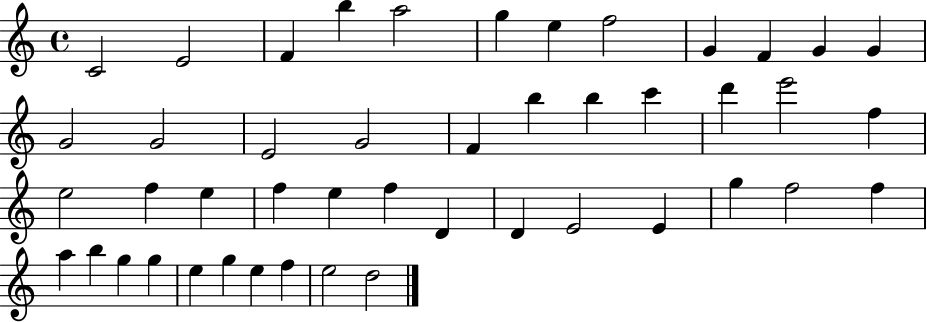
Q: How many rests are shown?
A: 0